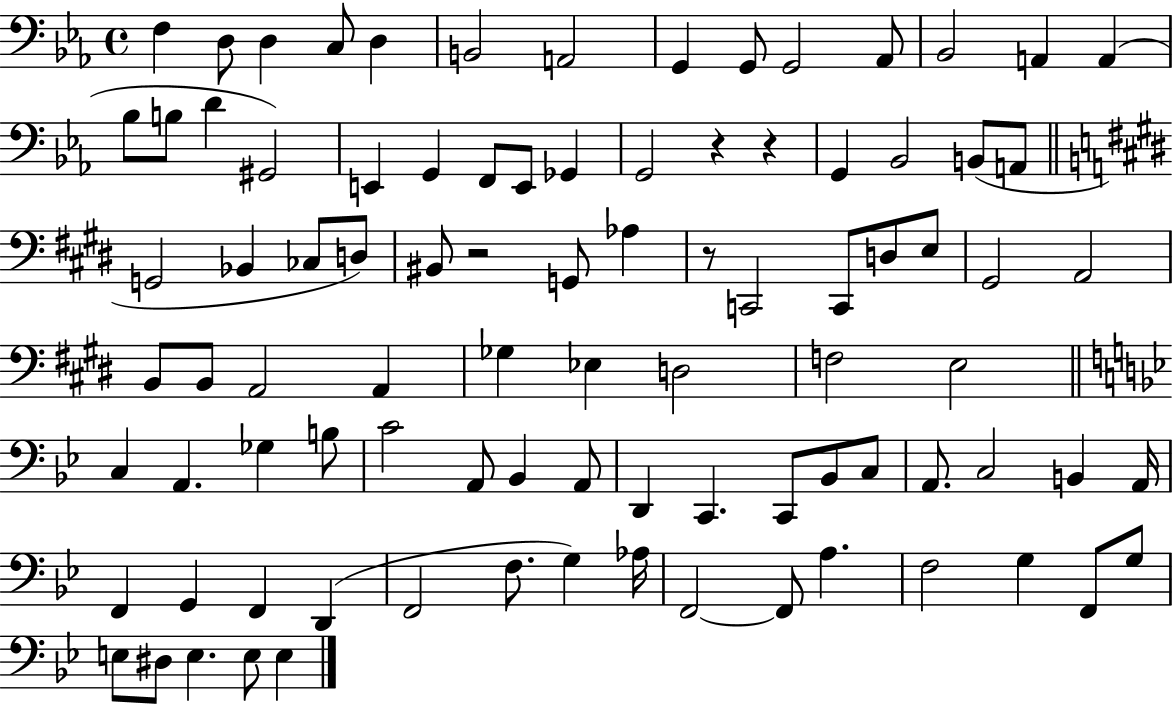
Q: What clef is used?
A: bass